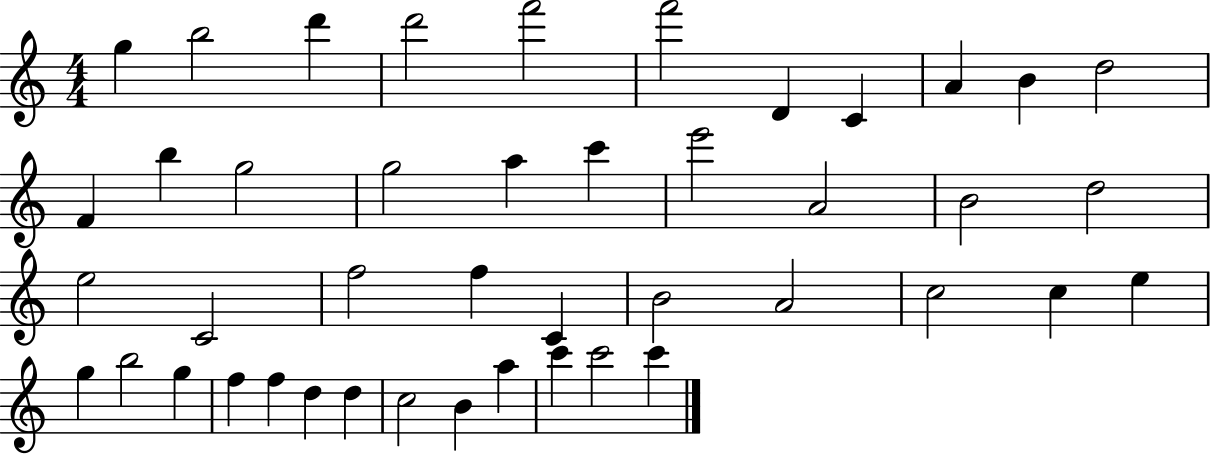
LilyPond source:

{
  \clef treble
  \numericTimeSignature
  \time 4/4
  \key c \major
  g''4 b''2 d'''4 | d'''2 f'''2 | f'''2 d'4 c'4 | a'4 b'4 d''2 | \break f'4 b''4 g''2 | g''2 a''4 c'''4 | e'''2 a'2 | b'2 d''2 | \break e''2 c'2 | f''2 f''4 c'4 | b'2 a'2 | c''2 c''4 e''4 | \break g''4 b''2 g''4 | f''4 f''4 d''4 d''4 | c''2 b'4 a''4 | c'''4 c'''2 c'''4 | \break \bar "|."
}